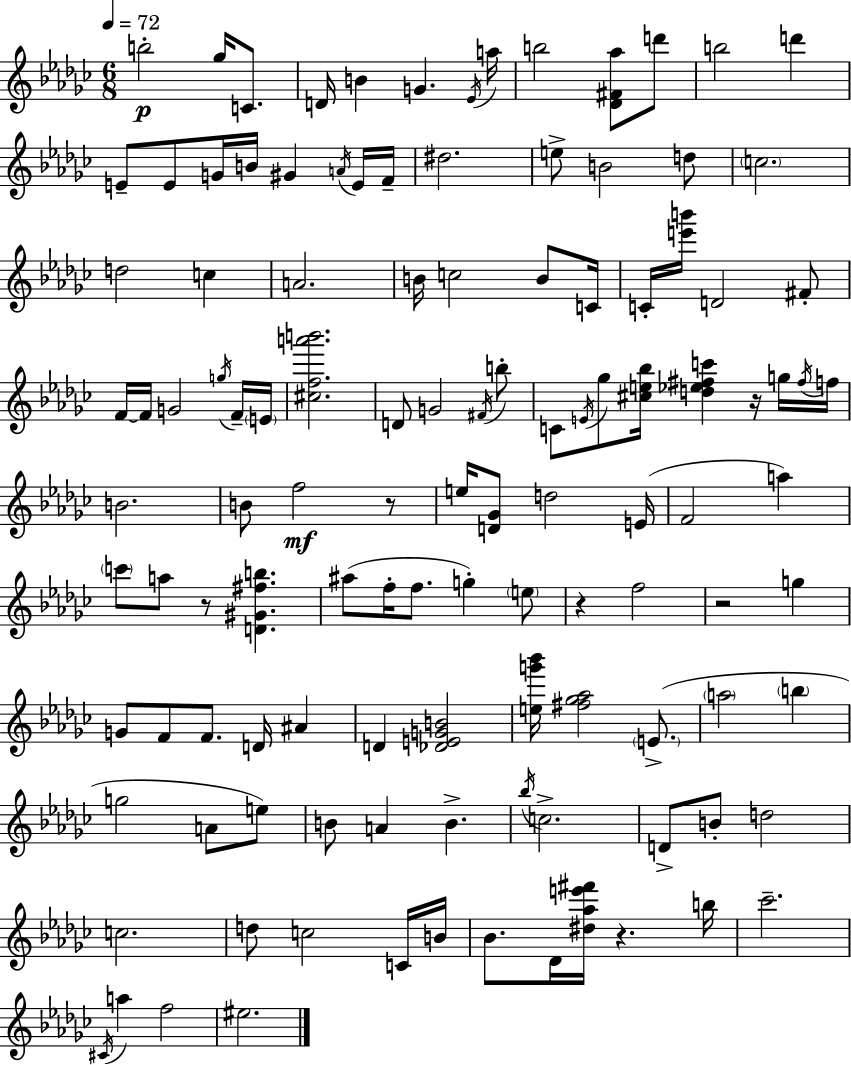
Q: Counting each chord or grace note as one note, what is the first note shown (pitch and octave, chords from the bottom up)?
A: B5